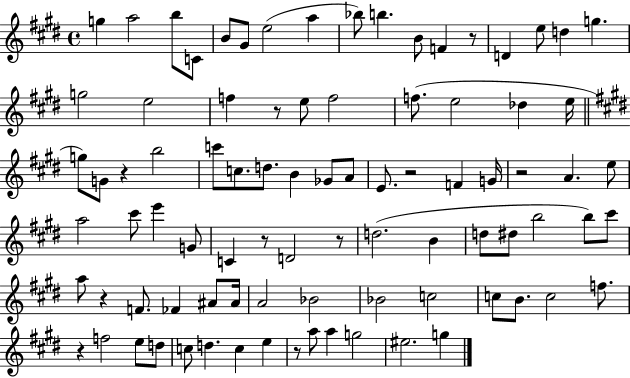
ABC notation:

X:1
T:
M:C
L:1/8
K:E
=g2 a4 b =C | B G (e4 a2 | _b) =b3 =B =F2 z | =D2 e =d2 =g3 |
=g4 e4 | =f2 z e =f4 | (=f3/2 e4 _d2 e/2 ||
K:E
=g) =G z2 b4 | =c' =c3/2 =d3/2 B2 _G A | E3/2 z4 =F2 =G/2 | z4 A3 e |
a4 c' e'2 =G | =C2 z =D4 z | (=d6 B2 | =d ^d b4 b) c' |
a z2 =F3/2 _F2 ^A ^A/2 | A4 _B4 | _B4 =c4 | =c B3/2 =c4 =f3/2 |
z2 =f4 e =d | =c =d3 =c2 e2 | z a a2 =g4 | ^e6 =g2 |]